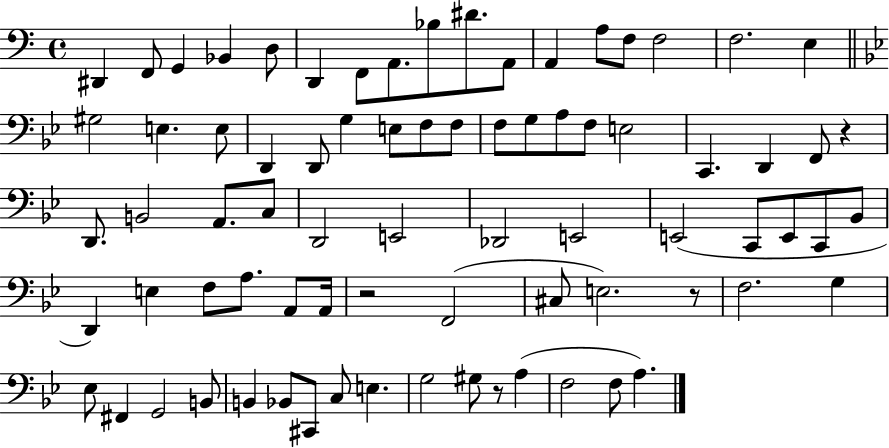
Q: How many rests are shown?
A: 4